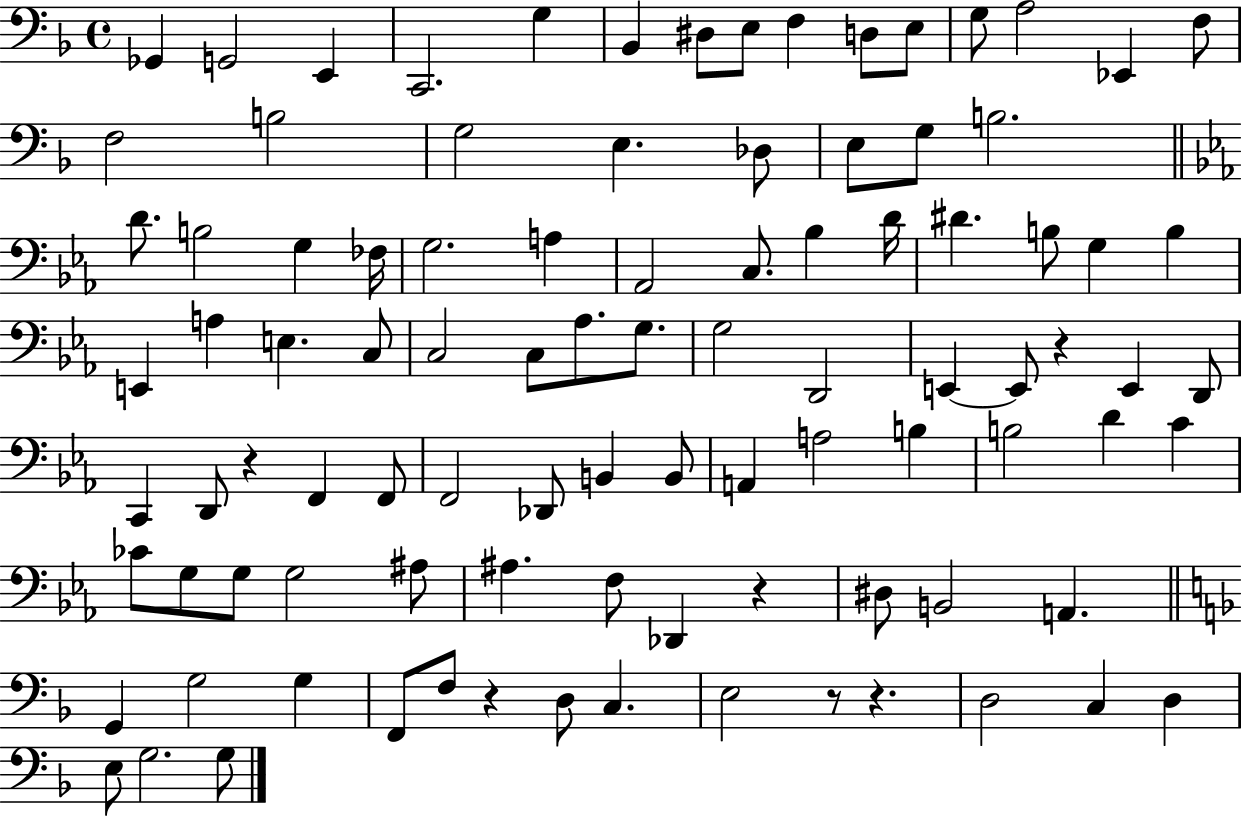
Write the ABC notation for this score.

X:1
T:
M:C
L:1/8
K:F clef=bass
_G,,2 =G,,4 E,,2 | C,,6 G,2 | B,,2 ^D, E, F,2 =D, E, | G, A,4 _E,,2 F, |
F,4 =B,4 | G,4 E,3 _D, | E, G, =B,6 ||
K:Eb clef=bass
D3/2 =B,4 G,2 _F,/2 | G,6 =A,2 | A,,4 C,3/2 B,2 D/2 | ^D3 =B, G,2 =B,2 |
=E,,2 =A,2 =E,3 C, | C,4 C, A,3/2 G,3/2 | G,4 D,,4 | =E,,2- =E,, z2 =E,,2 D,, |
C,,2 D,, z2 F,,2 F,, | F,,4 _D,, =B,,2 =B,, | =A,,2 =A,4 =B,2 | =B,4 D2 C2 |
_C G, G, G,4 ^A, | ^A,3 F, _D,,2 z2 | ^D, =B,,4 =A,,3 ||
K:F clef=bass
G,,2 G,4 G,2 | F,, F, z2 D, C,3 | E,4 z z3 | D,4 C,2 D,2 |
E, G,6 G, |]